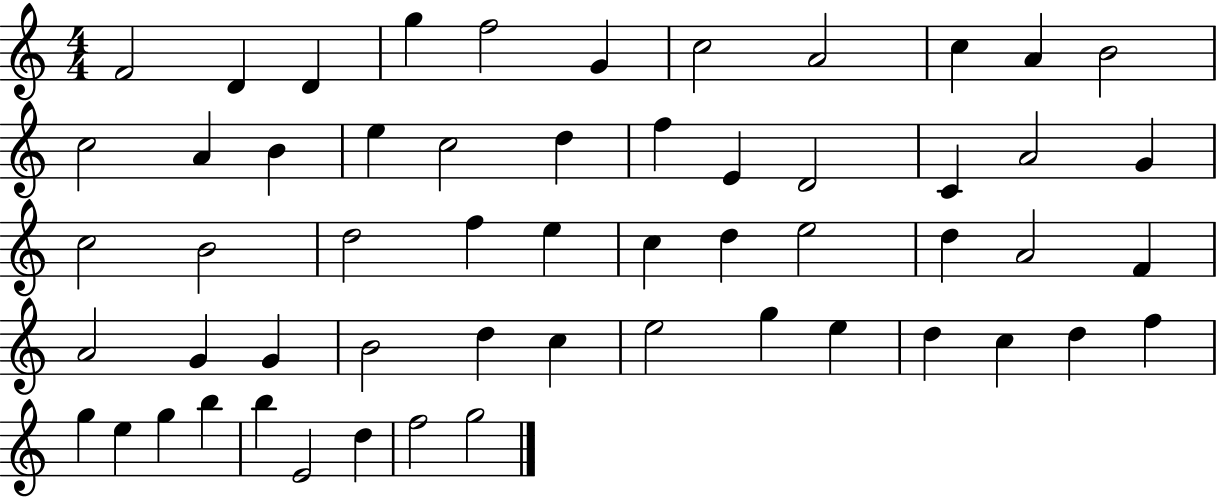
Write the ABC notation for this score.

X:1
T:
M:4/4
L:1/8
K:C
F4 D2 D2 | g2 f4 G2 | c4 A4 | c2 A2 B4 |
c4 A2 B2 | e2 c4 d2 | f2 E2 D4 | C2 A4 G2 |
c4 B4 | d4 f2 e2 | c2 d2 e4 | d2 A4 F2 |
A4 G2 G2 | B4 d2 c2 | e4 g2 e2 | d2 c2 d2 f2 |
g2 e2 g2 b2 | b2 E4 d2 | f4 g4 |]